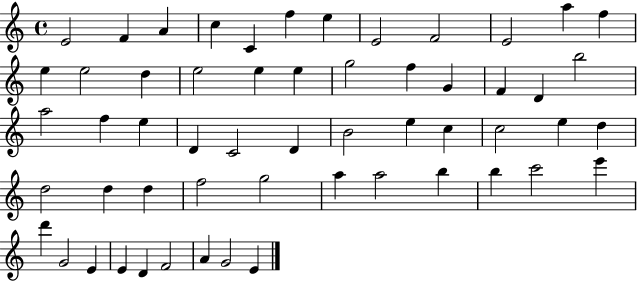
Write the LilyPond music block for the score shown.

{
  \clef treble
  \time 4/4
  \defaultTimeSignature
  \key c \major
  e'2 f'4 a'4 | c''4 c'4 f''4 e''4 | e'2 f'2 | e'2 a''4 f''4 | \break e''4 e''2 d''4 | e''2 e''4 e''4 | g''2 f''4 g'4 | f'4 d'4 b''2 | \break a''2 f''4 e''4 | d'4 c'2 d'4 | b'2 e''4 c''4 | c''2 e''4 d''4 | \break d''2 d''4 d''4 | f''2 g''2 | a''4 a''2 b''4 | b''4 c'''2 e'''4 | \break d'''4 g'2 e'4 | e'4 d'4 f'2 | a'4 g'2 e'4 | \bar "|."
}